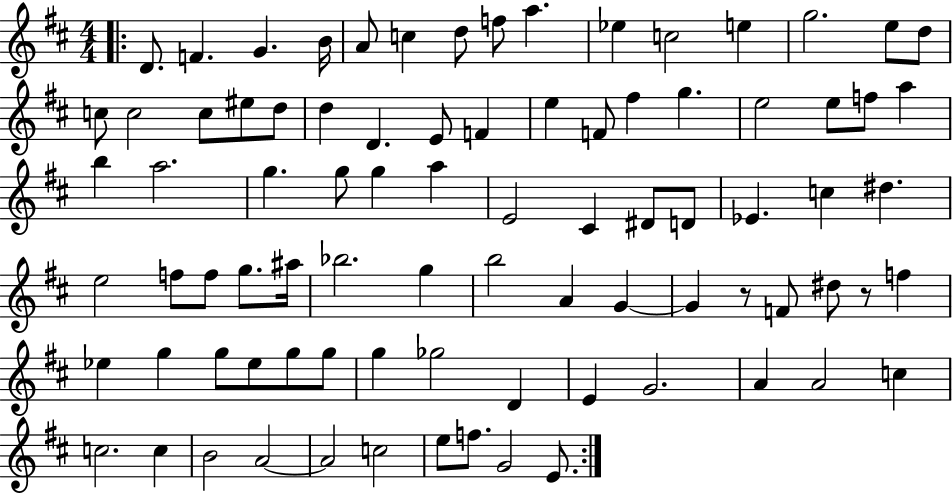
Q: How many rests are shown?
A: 2